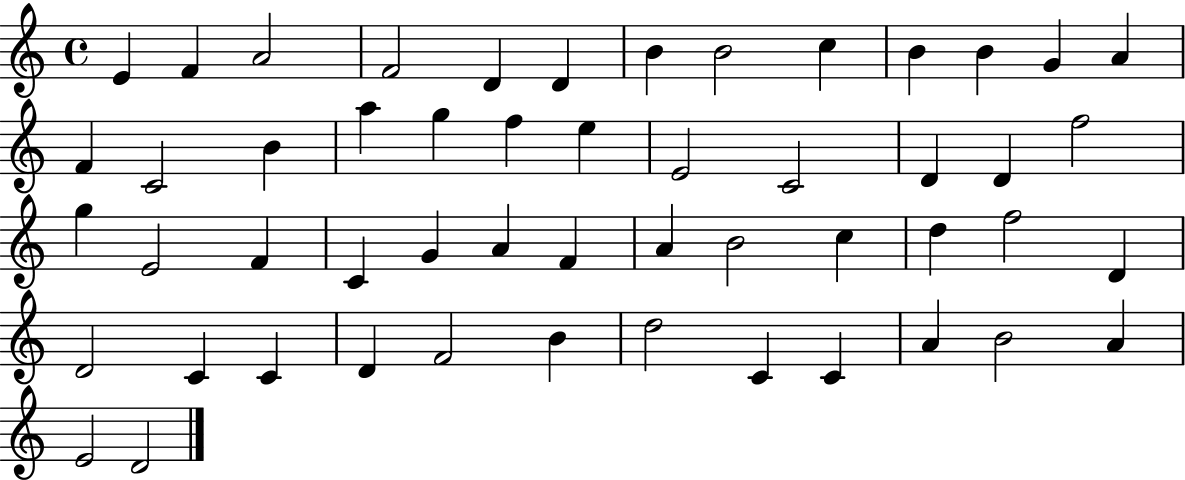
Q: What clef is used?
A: treble